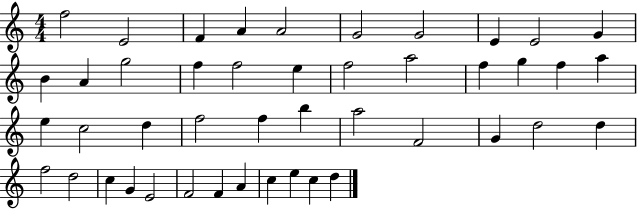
F5/h E4/h F4/q A4/q A4/h G4/h G4/h E4/q E4/h G4/q B4/q A4/q G5/h F5/q F5/h E5/q F5/h A5/h F5/q G5/q F5/q A5/q E5/q C5/h D5/q F5/h F5/q B5/q A5/h F4/h G4/q D5/h D5/q F5/h D5/h C5/q G4/q E4/h F4/h F4/q A4/q C5/q E5/q C5/q D5/q